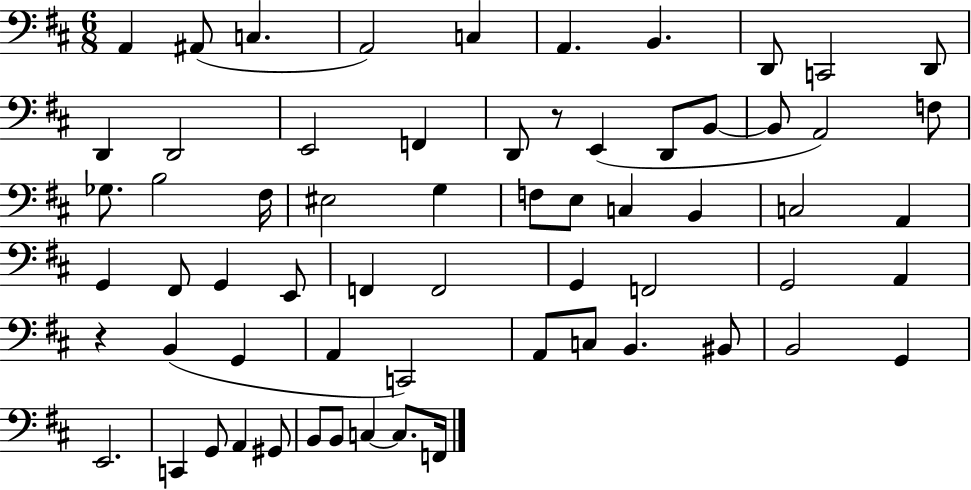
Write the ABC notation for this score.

X:1
T:
M:6/8
L:1/8
K:D clef=bass
A,,2 (^A,, =C,3 | A,,4) =C,2 | A,,3 B,,3 | D,, =C,,4 D,, |
D,,2 D,,4 | E,,4 =F,,2 | D,, z (E,,2 D,, B,,- | B,, A,,4) =F, |
_G,3/2 B,4 F,/2 | ^E,4 G,2 | =F, E, =C,2 B,,2 | =C,4 A,,2 |
G,,2 F,, G,,2 E,, | =F,,2 =F,,4 | G,,2 =F,,4 | G,,4 A,,2 |
z2 (B,,2 G,,2 | A,,2 =C,,4) | A,, =C, B,,3 ^B,, | B,,4 G,,2 |
E,,6 | =C,,2 G,, A,,2 ^G,, | B,, B,, =C,2- =C,3/2 =F,,/2 |]